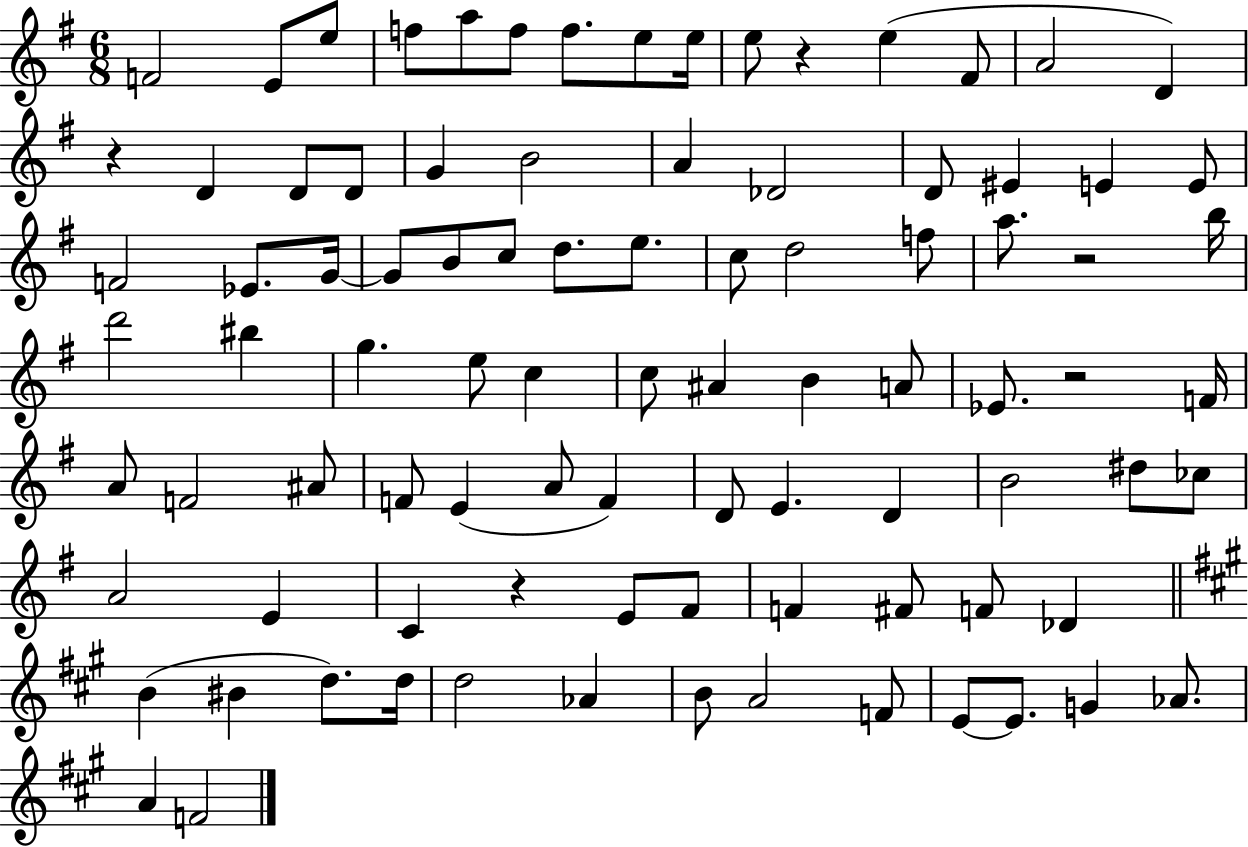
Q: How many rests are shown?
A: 5